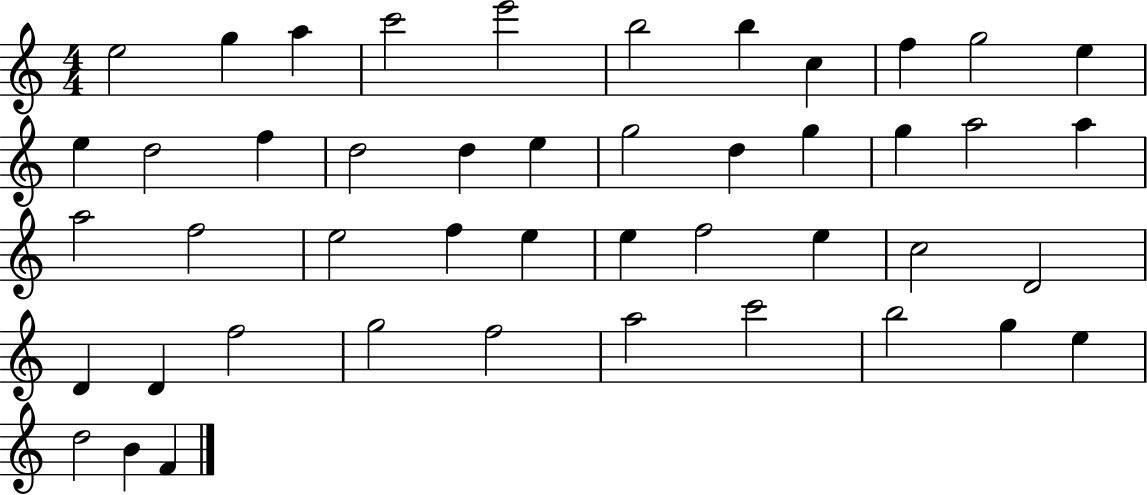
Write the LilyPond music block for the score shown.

{
  \clef treble
  \numericTimeSignature
  \time 4/4
  \key c \major
  e''2 g''4 a''4 | c'''2 e'''2 | b''2 b''4 c''4 | f''4 g''2 e''4 | \break e''4 d''2 f''4 | d''2 d''4 e''4 | g''2 d''4 g''4 | g''4 a''2 a''4 | \break a''2 f''2 | e''2 f''4 e''4 | e''4 f''2 e''4 | c''2 d'2 | \break d'4 d'4 f''2 | g''2 f''2 | a''2 c'''2 | b''2 g''4 e''4 | \break d''2 b'4 f'4 | \bar "|."
}